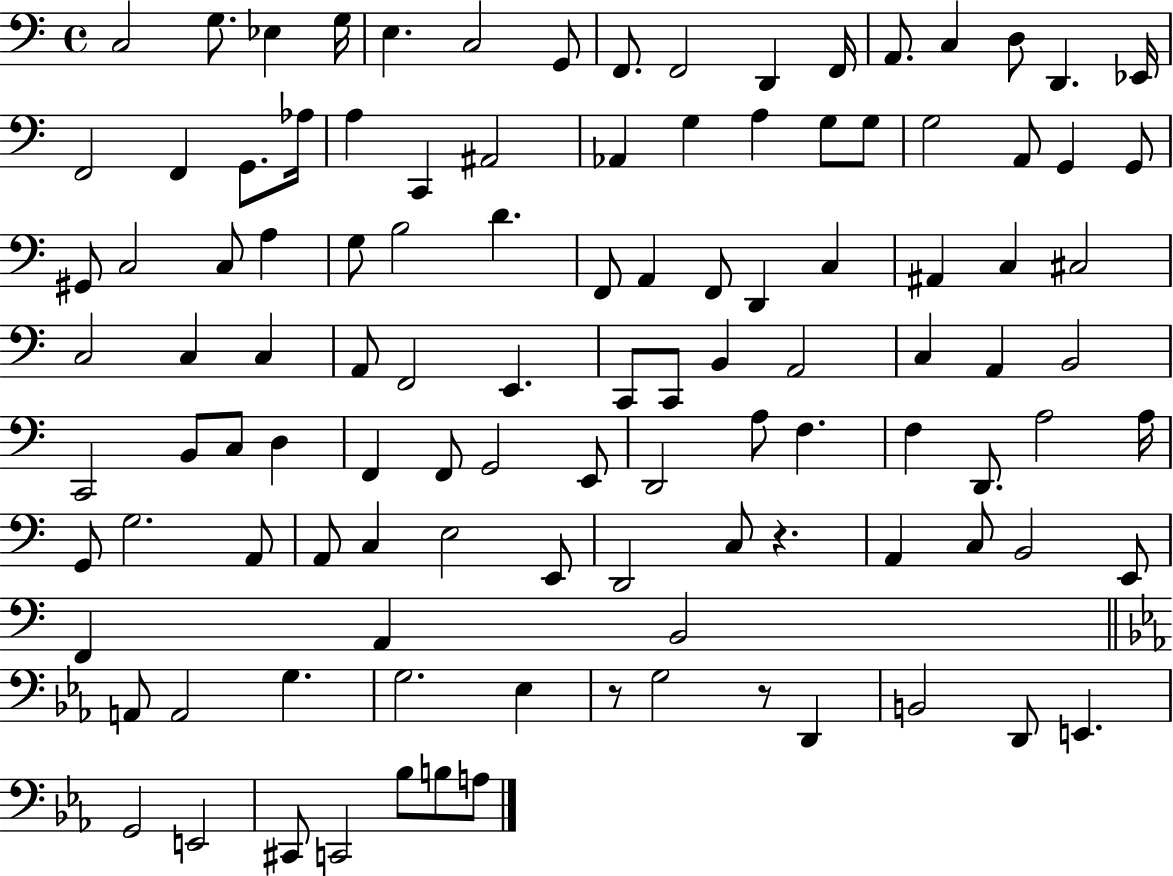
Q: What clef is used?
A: bass